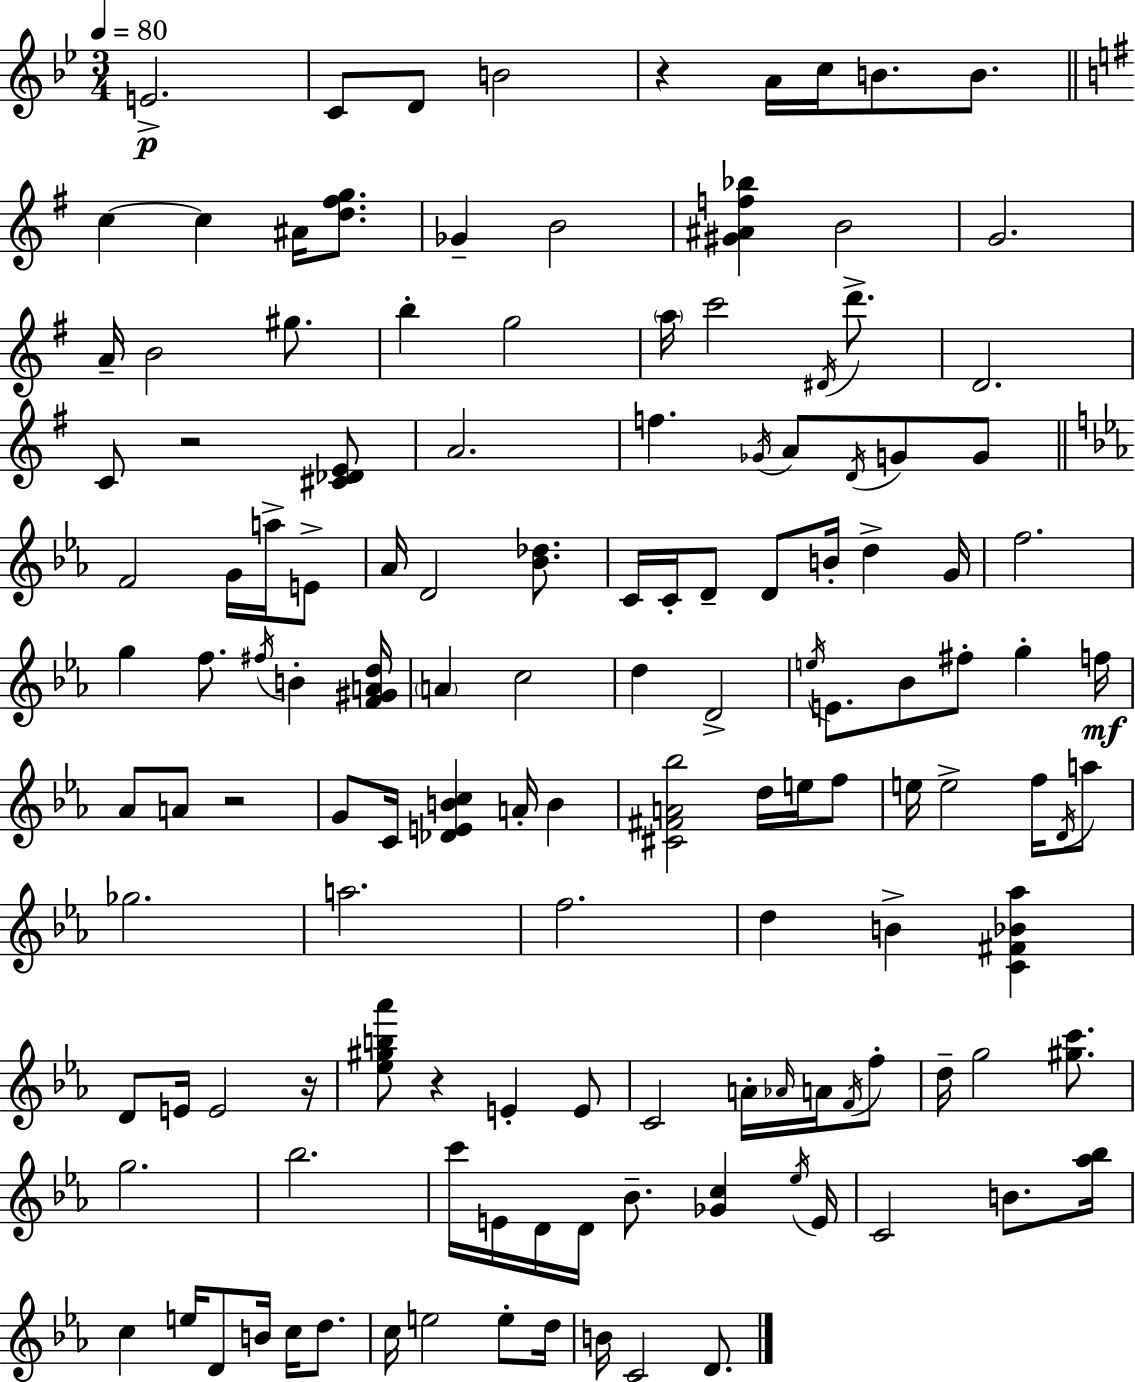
X:1
T:
M:3/4
L:1/8
Q:1/4=80
K:Gm
!p!!accent!=E6 | C D =B4 | z2 A/2 c/2 =B3/2 =B3/2 ||
K:G
c2- c2 ^A/2 [dfg]3/2 | !tenuto!_G2 B4 | [^G^A=f_b]2 =B4 | G6 |
!tenuto!A/2 B4 ^g3/2 | .b2 g4 | a/2 c'4 {/^D/2} !accent!=d'3/2 | D6 |
C z4 [^C_DE] | A6 | =f3 {/_G/2} A {/D/2} =G =G ||
K:Cm
F4 G/2 !accent!=a/2 !accent!=E | A/2 D4 [B_d]3/2 | C/2 .C/2 !tenuto!D D .=B/2 !accent!d2 G/2 | f6 |
g2 f3/2 {/^f/2} .=B2 [=F^G=Ad]/2 | =A2 c4 | d2 !accent!D4 | {/=e/2} =E3/2 B .^f .g2 !mf!=f/2 |
A =A z4 | G C/2 [_D=E=Bc]2 .=A/2 =B2 | [^C^F=Ab]4 d/2 =e/2 =f | =e/2 !accent!=e4 f/2 {/D/2} =a |
_g6 | =a6 | f6 | d2 !accent!=B2 [C^F_Ba]2 |
D =E/2 =E4 z/2 | [e^g=ba'] z2 .=E2 =E | C4 .=A/2 {_A/2} =A/2 {/F/2} .f | !tenuto!d/2 g4 [^gc']3/2 |
g6 | b6 | c'/2 =E/2 D/2 D/2 !tenuto!B3/2 [_Gc]2 {/_e/2} =E/2 | C4 =B3/2 [a_b]/2 |
c2 =e/2 D =B/2 c/2 d3/2 | c/2 =e4 .=e d/2 | =B/2 C4 D3/2 |]